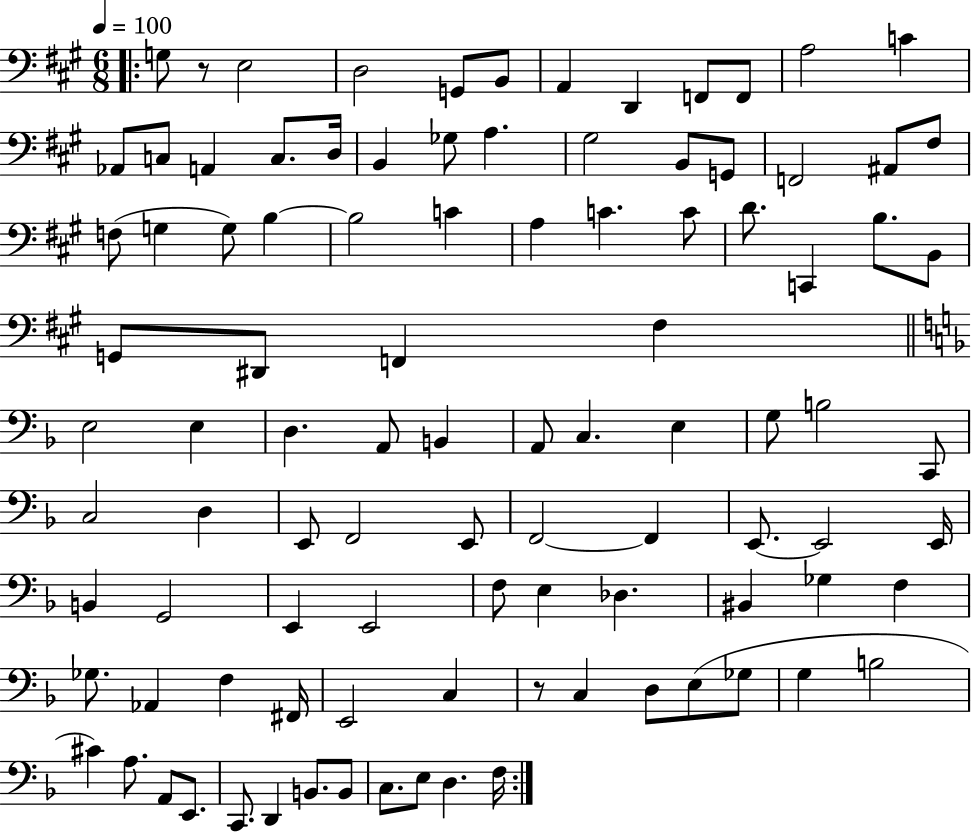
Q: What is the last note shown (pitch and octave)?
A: F3